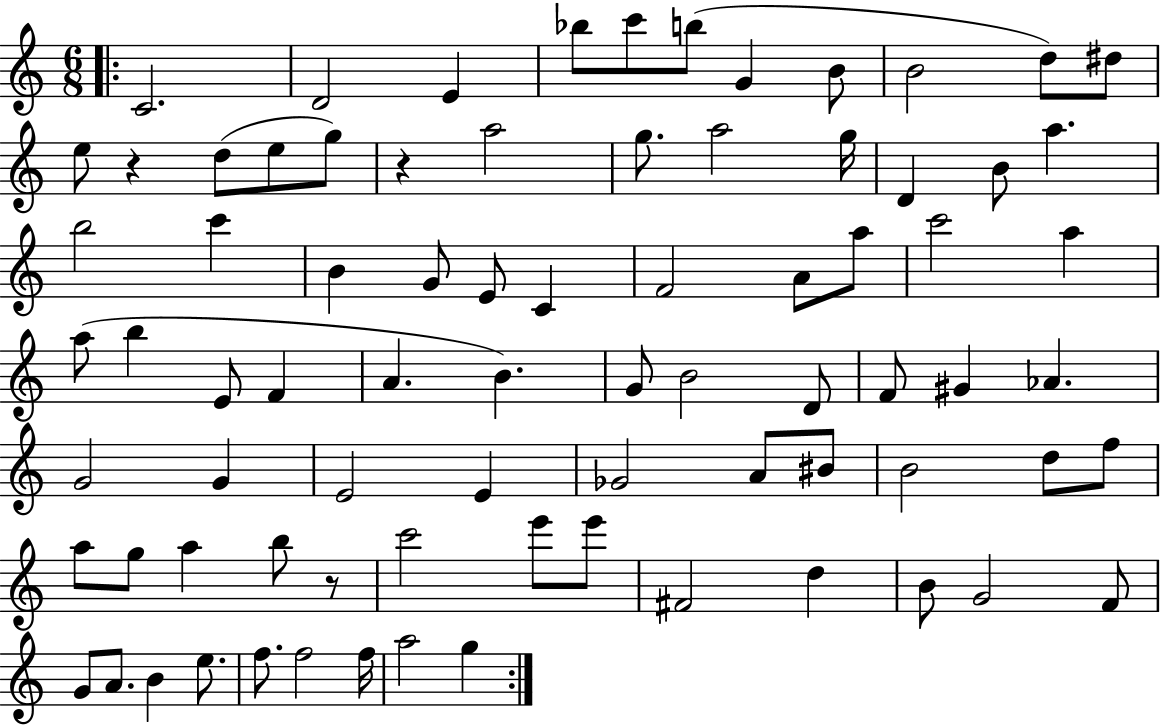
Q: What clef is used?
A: treble